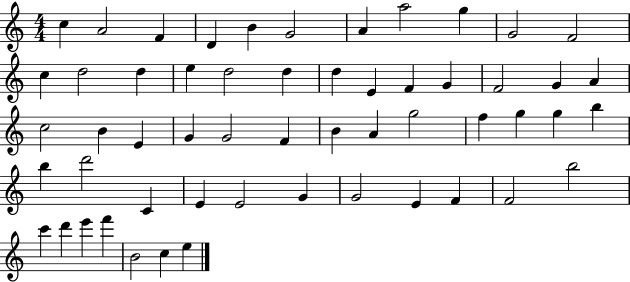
{
  \clef treble
  \numericTimeSignature
  \time 4/4
  \key c \major
  c''4 a'2 f'4 | d'4 b'4 g'2 | a'4 a''2 g''4 | g'2 f'2 | \break c''4 d''2 d''4 | e''4 d''2 d''4 | d''4 e'4 f'4 g'4 | f'2 g'4 a'4 | \break c''2 b'4 e'4 | g'4 g'2 f'4 | b'4 a'4 g''2 | f''4 g''4 g''4 b''4 | \break b''4 d'''2 c'4 | e'4 e'2 g'4 | g'2 e'4 f'4 | f'2 b''2 | \break c'''4 d'''4 e'''4 f'''4 | b'2 c''4 e''4 | \bar "|."
}